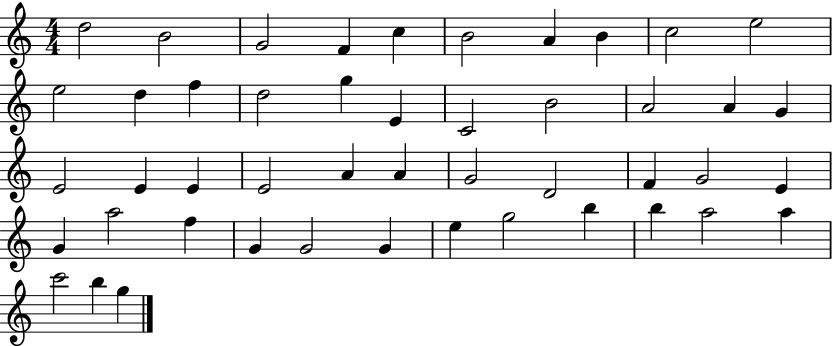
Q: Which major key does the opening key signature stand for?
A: C major